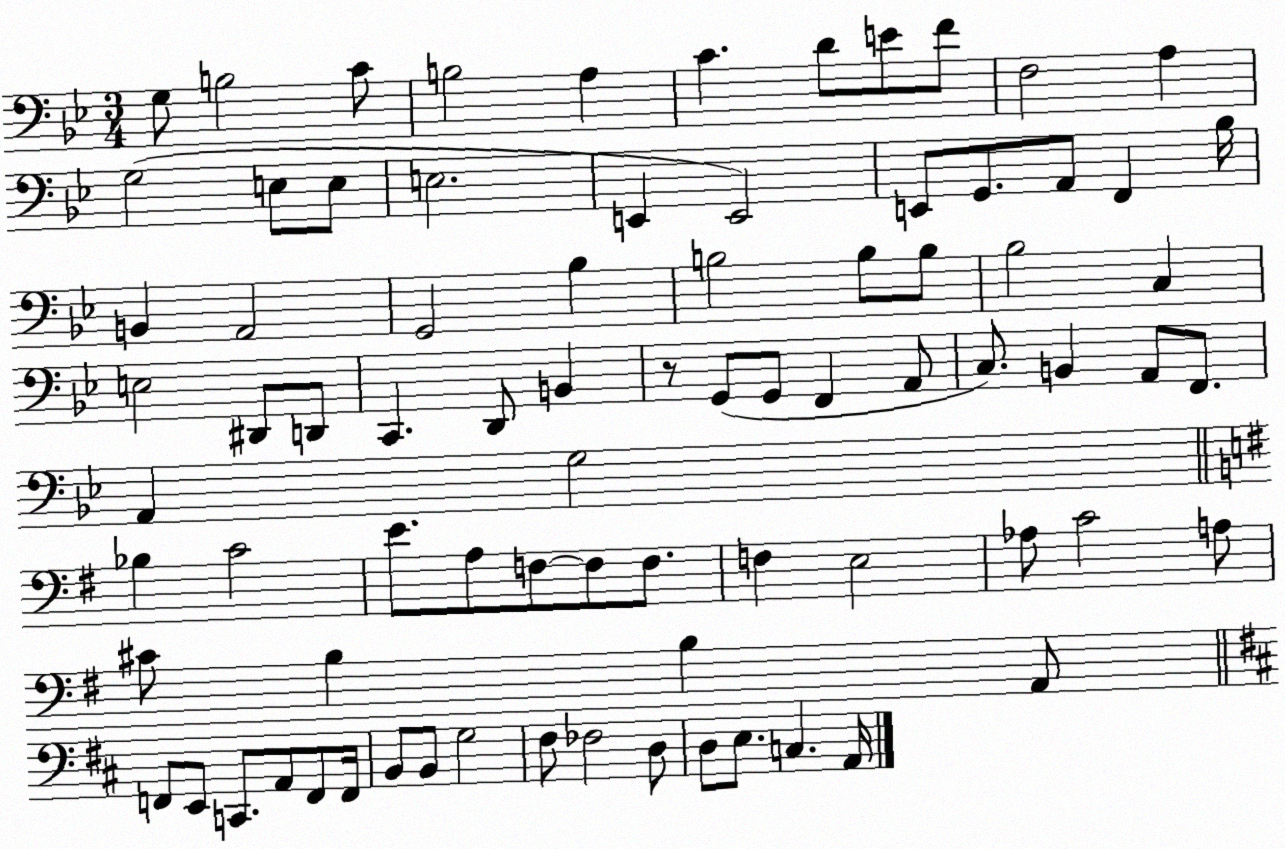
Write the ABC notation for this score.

X:1
T:
M:3/4
L:1/8
K:Bb clef=bass
G, =B,4 C | =B,4 A,2 | C3 D =E F | F,4 A,2 |
(G,4 =E, =E, | =E,6 | =E,,2 =E,,4) | =E,, G,,3/2 A,, F,,2 B,/2 |
=B,,2 A,,4 | G,,4 B,2 | =B,4 =B, =B, | B,4 C,2 |
=E,4 ^D,, =D,, | C,,3 D,, =B,,2 | z (G,, G,, F,,2 A,, | C,3/2) =B,,2 A,, F,,3/2 |
A,,2 G,4 ||
K:Em clef=bass
_B,2 C4 | E3/2 A, =F,- =F, =F,3/2 | =F,2 E,4 | _A, C4 =A, |
^C B,2 B,2 A,, ||
K:D clef=bass
=F,, E,, =C,,3/2 A,, =F,, =F,,/2 | B,, B,, G,4 | F, _F,4 D, | D, E,3/2 =C,3 A,,/2 |]